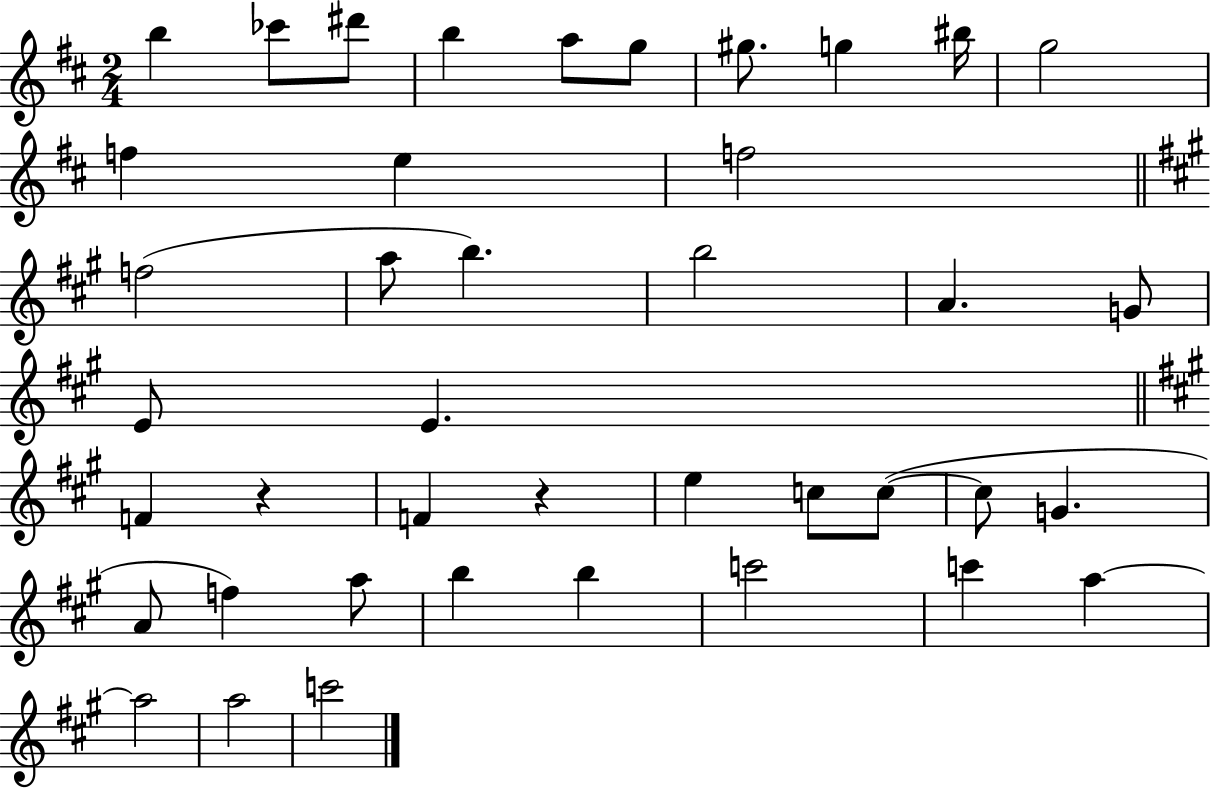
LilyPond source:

{
  \clef treble
  \numericTimeSignature
  \time 2/4
  \key d \major
  b''4 ces'''8 dis'''8 | b''4 a''8 g''8 | gis''8. g''4 bis''16 | g''2 | \break f''4 e''4 | f''2 | \bar "||" \break \key a \major f''2( | a''8 b''4.) | b''2 | a'4. g'8 | \break e'8 e'4. | \bar "||" \break \key a \major f'4 r4 | f'4 r4 | e''4 c''8 c''8~( | c''8 g'4. | \break a'8 f''4) a''8 | b''4 b''4 | c'''2 | c'''4 a''4~ | \break a''2 | a''2 | c'''2 | \bar "|."
}